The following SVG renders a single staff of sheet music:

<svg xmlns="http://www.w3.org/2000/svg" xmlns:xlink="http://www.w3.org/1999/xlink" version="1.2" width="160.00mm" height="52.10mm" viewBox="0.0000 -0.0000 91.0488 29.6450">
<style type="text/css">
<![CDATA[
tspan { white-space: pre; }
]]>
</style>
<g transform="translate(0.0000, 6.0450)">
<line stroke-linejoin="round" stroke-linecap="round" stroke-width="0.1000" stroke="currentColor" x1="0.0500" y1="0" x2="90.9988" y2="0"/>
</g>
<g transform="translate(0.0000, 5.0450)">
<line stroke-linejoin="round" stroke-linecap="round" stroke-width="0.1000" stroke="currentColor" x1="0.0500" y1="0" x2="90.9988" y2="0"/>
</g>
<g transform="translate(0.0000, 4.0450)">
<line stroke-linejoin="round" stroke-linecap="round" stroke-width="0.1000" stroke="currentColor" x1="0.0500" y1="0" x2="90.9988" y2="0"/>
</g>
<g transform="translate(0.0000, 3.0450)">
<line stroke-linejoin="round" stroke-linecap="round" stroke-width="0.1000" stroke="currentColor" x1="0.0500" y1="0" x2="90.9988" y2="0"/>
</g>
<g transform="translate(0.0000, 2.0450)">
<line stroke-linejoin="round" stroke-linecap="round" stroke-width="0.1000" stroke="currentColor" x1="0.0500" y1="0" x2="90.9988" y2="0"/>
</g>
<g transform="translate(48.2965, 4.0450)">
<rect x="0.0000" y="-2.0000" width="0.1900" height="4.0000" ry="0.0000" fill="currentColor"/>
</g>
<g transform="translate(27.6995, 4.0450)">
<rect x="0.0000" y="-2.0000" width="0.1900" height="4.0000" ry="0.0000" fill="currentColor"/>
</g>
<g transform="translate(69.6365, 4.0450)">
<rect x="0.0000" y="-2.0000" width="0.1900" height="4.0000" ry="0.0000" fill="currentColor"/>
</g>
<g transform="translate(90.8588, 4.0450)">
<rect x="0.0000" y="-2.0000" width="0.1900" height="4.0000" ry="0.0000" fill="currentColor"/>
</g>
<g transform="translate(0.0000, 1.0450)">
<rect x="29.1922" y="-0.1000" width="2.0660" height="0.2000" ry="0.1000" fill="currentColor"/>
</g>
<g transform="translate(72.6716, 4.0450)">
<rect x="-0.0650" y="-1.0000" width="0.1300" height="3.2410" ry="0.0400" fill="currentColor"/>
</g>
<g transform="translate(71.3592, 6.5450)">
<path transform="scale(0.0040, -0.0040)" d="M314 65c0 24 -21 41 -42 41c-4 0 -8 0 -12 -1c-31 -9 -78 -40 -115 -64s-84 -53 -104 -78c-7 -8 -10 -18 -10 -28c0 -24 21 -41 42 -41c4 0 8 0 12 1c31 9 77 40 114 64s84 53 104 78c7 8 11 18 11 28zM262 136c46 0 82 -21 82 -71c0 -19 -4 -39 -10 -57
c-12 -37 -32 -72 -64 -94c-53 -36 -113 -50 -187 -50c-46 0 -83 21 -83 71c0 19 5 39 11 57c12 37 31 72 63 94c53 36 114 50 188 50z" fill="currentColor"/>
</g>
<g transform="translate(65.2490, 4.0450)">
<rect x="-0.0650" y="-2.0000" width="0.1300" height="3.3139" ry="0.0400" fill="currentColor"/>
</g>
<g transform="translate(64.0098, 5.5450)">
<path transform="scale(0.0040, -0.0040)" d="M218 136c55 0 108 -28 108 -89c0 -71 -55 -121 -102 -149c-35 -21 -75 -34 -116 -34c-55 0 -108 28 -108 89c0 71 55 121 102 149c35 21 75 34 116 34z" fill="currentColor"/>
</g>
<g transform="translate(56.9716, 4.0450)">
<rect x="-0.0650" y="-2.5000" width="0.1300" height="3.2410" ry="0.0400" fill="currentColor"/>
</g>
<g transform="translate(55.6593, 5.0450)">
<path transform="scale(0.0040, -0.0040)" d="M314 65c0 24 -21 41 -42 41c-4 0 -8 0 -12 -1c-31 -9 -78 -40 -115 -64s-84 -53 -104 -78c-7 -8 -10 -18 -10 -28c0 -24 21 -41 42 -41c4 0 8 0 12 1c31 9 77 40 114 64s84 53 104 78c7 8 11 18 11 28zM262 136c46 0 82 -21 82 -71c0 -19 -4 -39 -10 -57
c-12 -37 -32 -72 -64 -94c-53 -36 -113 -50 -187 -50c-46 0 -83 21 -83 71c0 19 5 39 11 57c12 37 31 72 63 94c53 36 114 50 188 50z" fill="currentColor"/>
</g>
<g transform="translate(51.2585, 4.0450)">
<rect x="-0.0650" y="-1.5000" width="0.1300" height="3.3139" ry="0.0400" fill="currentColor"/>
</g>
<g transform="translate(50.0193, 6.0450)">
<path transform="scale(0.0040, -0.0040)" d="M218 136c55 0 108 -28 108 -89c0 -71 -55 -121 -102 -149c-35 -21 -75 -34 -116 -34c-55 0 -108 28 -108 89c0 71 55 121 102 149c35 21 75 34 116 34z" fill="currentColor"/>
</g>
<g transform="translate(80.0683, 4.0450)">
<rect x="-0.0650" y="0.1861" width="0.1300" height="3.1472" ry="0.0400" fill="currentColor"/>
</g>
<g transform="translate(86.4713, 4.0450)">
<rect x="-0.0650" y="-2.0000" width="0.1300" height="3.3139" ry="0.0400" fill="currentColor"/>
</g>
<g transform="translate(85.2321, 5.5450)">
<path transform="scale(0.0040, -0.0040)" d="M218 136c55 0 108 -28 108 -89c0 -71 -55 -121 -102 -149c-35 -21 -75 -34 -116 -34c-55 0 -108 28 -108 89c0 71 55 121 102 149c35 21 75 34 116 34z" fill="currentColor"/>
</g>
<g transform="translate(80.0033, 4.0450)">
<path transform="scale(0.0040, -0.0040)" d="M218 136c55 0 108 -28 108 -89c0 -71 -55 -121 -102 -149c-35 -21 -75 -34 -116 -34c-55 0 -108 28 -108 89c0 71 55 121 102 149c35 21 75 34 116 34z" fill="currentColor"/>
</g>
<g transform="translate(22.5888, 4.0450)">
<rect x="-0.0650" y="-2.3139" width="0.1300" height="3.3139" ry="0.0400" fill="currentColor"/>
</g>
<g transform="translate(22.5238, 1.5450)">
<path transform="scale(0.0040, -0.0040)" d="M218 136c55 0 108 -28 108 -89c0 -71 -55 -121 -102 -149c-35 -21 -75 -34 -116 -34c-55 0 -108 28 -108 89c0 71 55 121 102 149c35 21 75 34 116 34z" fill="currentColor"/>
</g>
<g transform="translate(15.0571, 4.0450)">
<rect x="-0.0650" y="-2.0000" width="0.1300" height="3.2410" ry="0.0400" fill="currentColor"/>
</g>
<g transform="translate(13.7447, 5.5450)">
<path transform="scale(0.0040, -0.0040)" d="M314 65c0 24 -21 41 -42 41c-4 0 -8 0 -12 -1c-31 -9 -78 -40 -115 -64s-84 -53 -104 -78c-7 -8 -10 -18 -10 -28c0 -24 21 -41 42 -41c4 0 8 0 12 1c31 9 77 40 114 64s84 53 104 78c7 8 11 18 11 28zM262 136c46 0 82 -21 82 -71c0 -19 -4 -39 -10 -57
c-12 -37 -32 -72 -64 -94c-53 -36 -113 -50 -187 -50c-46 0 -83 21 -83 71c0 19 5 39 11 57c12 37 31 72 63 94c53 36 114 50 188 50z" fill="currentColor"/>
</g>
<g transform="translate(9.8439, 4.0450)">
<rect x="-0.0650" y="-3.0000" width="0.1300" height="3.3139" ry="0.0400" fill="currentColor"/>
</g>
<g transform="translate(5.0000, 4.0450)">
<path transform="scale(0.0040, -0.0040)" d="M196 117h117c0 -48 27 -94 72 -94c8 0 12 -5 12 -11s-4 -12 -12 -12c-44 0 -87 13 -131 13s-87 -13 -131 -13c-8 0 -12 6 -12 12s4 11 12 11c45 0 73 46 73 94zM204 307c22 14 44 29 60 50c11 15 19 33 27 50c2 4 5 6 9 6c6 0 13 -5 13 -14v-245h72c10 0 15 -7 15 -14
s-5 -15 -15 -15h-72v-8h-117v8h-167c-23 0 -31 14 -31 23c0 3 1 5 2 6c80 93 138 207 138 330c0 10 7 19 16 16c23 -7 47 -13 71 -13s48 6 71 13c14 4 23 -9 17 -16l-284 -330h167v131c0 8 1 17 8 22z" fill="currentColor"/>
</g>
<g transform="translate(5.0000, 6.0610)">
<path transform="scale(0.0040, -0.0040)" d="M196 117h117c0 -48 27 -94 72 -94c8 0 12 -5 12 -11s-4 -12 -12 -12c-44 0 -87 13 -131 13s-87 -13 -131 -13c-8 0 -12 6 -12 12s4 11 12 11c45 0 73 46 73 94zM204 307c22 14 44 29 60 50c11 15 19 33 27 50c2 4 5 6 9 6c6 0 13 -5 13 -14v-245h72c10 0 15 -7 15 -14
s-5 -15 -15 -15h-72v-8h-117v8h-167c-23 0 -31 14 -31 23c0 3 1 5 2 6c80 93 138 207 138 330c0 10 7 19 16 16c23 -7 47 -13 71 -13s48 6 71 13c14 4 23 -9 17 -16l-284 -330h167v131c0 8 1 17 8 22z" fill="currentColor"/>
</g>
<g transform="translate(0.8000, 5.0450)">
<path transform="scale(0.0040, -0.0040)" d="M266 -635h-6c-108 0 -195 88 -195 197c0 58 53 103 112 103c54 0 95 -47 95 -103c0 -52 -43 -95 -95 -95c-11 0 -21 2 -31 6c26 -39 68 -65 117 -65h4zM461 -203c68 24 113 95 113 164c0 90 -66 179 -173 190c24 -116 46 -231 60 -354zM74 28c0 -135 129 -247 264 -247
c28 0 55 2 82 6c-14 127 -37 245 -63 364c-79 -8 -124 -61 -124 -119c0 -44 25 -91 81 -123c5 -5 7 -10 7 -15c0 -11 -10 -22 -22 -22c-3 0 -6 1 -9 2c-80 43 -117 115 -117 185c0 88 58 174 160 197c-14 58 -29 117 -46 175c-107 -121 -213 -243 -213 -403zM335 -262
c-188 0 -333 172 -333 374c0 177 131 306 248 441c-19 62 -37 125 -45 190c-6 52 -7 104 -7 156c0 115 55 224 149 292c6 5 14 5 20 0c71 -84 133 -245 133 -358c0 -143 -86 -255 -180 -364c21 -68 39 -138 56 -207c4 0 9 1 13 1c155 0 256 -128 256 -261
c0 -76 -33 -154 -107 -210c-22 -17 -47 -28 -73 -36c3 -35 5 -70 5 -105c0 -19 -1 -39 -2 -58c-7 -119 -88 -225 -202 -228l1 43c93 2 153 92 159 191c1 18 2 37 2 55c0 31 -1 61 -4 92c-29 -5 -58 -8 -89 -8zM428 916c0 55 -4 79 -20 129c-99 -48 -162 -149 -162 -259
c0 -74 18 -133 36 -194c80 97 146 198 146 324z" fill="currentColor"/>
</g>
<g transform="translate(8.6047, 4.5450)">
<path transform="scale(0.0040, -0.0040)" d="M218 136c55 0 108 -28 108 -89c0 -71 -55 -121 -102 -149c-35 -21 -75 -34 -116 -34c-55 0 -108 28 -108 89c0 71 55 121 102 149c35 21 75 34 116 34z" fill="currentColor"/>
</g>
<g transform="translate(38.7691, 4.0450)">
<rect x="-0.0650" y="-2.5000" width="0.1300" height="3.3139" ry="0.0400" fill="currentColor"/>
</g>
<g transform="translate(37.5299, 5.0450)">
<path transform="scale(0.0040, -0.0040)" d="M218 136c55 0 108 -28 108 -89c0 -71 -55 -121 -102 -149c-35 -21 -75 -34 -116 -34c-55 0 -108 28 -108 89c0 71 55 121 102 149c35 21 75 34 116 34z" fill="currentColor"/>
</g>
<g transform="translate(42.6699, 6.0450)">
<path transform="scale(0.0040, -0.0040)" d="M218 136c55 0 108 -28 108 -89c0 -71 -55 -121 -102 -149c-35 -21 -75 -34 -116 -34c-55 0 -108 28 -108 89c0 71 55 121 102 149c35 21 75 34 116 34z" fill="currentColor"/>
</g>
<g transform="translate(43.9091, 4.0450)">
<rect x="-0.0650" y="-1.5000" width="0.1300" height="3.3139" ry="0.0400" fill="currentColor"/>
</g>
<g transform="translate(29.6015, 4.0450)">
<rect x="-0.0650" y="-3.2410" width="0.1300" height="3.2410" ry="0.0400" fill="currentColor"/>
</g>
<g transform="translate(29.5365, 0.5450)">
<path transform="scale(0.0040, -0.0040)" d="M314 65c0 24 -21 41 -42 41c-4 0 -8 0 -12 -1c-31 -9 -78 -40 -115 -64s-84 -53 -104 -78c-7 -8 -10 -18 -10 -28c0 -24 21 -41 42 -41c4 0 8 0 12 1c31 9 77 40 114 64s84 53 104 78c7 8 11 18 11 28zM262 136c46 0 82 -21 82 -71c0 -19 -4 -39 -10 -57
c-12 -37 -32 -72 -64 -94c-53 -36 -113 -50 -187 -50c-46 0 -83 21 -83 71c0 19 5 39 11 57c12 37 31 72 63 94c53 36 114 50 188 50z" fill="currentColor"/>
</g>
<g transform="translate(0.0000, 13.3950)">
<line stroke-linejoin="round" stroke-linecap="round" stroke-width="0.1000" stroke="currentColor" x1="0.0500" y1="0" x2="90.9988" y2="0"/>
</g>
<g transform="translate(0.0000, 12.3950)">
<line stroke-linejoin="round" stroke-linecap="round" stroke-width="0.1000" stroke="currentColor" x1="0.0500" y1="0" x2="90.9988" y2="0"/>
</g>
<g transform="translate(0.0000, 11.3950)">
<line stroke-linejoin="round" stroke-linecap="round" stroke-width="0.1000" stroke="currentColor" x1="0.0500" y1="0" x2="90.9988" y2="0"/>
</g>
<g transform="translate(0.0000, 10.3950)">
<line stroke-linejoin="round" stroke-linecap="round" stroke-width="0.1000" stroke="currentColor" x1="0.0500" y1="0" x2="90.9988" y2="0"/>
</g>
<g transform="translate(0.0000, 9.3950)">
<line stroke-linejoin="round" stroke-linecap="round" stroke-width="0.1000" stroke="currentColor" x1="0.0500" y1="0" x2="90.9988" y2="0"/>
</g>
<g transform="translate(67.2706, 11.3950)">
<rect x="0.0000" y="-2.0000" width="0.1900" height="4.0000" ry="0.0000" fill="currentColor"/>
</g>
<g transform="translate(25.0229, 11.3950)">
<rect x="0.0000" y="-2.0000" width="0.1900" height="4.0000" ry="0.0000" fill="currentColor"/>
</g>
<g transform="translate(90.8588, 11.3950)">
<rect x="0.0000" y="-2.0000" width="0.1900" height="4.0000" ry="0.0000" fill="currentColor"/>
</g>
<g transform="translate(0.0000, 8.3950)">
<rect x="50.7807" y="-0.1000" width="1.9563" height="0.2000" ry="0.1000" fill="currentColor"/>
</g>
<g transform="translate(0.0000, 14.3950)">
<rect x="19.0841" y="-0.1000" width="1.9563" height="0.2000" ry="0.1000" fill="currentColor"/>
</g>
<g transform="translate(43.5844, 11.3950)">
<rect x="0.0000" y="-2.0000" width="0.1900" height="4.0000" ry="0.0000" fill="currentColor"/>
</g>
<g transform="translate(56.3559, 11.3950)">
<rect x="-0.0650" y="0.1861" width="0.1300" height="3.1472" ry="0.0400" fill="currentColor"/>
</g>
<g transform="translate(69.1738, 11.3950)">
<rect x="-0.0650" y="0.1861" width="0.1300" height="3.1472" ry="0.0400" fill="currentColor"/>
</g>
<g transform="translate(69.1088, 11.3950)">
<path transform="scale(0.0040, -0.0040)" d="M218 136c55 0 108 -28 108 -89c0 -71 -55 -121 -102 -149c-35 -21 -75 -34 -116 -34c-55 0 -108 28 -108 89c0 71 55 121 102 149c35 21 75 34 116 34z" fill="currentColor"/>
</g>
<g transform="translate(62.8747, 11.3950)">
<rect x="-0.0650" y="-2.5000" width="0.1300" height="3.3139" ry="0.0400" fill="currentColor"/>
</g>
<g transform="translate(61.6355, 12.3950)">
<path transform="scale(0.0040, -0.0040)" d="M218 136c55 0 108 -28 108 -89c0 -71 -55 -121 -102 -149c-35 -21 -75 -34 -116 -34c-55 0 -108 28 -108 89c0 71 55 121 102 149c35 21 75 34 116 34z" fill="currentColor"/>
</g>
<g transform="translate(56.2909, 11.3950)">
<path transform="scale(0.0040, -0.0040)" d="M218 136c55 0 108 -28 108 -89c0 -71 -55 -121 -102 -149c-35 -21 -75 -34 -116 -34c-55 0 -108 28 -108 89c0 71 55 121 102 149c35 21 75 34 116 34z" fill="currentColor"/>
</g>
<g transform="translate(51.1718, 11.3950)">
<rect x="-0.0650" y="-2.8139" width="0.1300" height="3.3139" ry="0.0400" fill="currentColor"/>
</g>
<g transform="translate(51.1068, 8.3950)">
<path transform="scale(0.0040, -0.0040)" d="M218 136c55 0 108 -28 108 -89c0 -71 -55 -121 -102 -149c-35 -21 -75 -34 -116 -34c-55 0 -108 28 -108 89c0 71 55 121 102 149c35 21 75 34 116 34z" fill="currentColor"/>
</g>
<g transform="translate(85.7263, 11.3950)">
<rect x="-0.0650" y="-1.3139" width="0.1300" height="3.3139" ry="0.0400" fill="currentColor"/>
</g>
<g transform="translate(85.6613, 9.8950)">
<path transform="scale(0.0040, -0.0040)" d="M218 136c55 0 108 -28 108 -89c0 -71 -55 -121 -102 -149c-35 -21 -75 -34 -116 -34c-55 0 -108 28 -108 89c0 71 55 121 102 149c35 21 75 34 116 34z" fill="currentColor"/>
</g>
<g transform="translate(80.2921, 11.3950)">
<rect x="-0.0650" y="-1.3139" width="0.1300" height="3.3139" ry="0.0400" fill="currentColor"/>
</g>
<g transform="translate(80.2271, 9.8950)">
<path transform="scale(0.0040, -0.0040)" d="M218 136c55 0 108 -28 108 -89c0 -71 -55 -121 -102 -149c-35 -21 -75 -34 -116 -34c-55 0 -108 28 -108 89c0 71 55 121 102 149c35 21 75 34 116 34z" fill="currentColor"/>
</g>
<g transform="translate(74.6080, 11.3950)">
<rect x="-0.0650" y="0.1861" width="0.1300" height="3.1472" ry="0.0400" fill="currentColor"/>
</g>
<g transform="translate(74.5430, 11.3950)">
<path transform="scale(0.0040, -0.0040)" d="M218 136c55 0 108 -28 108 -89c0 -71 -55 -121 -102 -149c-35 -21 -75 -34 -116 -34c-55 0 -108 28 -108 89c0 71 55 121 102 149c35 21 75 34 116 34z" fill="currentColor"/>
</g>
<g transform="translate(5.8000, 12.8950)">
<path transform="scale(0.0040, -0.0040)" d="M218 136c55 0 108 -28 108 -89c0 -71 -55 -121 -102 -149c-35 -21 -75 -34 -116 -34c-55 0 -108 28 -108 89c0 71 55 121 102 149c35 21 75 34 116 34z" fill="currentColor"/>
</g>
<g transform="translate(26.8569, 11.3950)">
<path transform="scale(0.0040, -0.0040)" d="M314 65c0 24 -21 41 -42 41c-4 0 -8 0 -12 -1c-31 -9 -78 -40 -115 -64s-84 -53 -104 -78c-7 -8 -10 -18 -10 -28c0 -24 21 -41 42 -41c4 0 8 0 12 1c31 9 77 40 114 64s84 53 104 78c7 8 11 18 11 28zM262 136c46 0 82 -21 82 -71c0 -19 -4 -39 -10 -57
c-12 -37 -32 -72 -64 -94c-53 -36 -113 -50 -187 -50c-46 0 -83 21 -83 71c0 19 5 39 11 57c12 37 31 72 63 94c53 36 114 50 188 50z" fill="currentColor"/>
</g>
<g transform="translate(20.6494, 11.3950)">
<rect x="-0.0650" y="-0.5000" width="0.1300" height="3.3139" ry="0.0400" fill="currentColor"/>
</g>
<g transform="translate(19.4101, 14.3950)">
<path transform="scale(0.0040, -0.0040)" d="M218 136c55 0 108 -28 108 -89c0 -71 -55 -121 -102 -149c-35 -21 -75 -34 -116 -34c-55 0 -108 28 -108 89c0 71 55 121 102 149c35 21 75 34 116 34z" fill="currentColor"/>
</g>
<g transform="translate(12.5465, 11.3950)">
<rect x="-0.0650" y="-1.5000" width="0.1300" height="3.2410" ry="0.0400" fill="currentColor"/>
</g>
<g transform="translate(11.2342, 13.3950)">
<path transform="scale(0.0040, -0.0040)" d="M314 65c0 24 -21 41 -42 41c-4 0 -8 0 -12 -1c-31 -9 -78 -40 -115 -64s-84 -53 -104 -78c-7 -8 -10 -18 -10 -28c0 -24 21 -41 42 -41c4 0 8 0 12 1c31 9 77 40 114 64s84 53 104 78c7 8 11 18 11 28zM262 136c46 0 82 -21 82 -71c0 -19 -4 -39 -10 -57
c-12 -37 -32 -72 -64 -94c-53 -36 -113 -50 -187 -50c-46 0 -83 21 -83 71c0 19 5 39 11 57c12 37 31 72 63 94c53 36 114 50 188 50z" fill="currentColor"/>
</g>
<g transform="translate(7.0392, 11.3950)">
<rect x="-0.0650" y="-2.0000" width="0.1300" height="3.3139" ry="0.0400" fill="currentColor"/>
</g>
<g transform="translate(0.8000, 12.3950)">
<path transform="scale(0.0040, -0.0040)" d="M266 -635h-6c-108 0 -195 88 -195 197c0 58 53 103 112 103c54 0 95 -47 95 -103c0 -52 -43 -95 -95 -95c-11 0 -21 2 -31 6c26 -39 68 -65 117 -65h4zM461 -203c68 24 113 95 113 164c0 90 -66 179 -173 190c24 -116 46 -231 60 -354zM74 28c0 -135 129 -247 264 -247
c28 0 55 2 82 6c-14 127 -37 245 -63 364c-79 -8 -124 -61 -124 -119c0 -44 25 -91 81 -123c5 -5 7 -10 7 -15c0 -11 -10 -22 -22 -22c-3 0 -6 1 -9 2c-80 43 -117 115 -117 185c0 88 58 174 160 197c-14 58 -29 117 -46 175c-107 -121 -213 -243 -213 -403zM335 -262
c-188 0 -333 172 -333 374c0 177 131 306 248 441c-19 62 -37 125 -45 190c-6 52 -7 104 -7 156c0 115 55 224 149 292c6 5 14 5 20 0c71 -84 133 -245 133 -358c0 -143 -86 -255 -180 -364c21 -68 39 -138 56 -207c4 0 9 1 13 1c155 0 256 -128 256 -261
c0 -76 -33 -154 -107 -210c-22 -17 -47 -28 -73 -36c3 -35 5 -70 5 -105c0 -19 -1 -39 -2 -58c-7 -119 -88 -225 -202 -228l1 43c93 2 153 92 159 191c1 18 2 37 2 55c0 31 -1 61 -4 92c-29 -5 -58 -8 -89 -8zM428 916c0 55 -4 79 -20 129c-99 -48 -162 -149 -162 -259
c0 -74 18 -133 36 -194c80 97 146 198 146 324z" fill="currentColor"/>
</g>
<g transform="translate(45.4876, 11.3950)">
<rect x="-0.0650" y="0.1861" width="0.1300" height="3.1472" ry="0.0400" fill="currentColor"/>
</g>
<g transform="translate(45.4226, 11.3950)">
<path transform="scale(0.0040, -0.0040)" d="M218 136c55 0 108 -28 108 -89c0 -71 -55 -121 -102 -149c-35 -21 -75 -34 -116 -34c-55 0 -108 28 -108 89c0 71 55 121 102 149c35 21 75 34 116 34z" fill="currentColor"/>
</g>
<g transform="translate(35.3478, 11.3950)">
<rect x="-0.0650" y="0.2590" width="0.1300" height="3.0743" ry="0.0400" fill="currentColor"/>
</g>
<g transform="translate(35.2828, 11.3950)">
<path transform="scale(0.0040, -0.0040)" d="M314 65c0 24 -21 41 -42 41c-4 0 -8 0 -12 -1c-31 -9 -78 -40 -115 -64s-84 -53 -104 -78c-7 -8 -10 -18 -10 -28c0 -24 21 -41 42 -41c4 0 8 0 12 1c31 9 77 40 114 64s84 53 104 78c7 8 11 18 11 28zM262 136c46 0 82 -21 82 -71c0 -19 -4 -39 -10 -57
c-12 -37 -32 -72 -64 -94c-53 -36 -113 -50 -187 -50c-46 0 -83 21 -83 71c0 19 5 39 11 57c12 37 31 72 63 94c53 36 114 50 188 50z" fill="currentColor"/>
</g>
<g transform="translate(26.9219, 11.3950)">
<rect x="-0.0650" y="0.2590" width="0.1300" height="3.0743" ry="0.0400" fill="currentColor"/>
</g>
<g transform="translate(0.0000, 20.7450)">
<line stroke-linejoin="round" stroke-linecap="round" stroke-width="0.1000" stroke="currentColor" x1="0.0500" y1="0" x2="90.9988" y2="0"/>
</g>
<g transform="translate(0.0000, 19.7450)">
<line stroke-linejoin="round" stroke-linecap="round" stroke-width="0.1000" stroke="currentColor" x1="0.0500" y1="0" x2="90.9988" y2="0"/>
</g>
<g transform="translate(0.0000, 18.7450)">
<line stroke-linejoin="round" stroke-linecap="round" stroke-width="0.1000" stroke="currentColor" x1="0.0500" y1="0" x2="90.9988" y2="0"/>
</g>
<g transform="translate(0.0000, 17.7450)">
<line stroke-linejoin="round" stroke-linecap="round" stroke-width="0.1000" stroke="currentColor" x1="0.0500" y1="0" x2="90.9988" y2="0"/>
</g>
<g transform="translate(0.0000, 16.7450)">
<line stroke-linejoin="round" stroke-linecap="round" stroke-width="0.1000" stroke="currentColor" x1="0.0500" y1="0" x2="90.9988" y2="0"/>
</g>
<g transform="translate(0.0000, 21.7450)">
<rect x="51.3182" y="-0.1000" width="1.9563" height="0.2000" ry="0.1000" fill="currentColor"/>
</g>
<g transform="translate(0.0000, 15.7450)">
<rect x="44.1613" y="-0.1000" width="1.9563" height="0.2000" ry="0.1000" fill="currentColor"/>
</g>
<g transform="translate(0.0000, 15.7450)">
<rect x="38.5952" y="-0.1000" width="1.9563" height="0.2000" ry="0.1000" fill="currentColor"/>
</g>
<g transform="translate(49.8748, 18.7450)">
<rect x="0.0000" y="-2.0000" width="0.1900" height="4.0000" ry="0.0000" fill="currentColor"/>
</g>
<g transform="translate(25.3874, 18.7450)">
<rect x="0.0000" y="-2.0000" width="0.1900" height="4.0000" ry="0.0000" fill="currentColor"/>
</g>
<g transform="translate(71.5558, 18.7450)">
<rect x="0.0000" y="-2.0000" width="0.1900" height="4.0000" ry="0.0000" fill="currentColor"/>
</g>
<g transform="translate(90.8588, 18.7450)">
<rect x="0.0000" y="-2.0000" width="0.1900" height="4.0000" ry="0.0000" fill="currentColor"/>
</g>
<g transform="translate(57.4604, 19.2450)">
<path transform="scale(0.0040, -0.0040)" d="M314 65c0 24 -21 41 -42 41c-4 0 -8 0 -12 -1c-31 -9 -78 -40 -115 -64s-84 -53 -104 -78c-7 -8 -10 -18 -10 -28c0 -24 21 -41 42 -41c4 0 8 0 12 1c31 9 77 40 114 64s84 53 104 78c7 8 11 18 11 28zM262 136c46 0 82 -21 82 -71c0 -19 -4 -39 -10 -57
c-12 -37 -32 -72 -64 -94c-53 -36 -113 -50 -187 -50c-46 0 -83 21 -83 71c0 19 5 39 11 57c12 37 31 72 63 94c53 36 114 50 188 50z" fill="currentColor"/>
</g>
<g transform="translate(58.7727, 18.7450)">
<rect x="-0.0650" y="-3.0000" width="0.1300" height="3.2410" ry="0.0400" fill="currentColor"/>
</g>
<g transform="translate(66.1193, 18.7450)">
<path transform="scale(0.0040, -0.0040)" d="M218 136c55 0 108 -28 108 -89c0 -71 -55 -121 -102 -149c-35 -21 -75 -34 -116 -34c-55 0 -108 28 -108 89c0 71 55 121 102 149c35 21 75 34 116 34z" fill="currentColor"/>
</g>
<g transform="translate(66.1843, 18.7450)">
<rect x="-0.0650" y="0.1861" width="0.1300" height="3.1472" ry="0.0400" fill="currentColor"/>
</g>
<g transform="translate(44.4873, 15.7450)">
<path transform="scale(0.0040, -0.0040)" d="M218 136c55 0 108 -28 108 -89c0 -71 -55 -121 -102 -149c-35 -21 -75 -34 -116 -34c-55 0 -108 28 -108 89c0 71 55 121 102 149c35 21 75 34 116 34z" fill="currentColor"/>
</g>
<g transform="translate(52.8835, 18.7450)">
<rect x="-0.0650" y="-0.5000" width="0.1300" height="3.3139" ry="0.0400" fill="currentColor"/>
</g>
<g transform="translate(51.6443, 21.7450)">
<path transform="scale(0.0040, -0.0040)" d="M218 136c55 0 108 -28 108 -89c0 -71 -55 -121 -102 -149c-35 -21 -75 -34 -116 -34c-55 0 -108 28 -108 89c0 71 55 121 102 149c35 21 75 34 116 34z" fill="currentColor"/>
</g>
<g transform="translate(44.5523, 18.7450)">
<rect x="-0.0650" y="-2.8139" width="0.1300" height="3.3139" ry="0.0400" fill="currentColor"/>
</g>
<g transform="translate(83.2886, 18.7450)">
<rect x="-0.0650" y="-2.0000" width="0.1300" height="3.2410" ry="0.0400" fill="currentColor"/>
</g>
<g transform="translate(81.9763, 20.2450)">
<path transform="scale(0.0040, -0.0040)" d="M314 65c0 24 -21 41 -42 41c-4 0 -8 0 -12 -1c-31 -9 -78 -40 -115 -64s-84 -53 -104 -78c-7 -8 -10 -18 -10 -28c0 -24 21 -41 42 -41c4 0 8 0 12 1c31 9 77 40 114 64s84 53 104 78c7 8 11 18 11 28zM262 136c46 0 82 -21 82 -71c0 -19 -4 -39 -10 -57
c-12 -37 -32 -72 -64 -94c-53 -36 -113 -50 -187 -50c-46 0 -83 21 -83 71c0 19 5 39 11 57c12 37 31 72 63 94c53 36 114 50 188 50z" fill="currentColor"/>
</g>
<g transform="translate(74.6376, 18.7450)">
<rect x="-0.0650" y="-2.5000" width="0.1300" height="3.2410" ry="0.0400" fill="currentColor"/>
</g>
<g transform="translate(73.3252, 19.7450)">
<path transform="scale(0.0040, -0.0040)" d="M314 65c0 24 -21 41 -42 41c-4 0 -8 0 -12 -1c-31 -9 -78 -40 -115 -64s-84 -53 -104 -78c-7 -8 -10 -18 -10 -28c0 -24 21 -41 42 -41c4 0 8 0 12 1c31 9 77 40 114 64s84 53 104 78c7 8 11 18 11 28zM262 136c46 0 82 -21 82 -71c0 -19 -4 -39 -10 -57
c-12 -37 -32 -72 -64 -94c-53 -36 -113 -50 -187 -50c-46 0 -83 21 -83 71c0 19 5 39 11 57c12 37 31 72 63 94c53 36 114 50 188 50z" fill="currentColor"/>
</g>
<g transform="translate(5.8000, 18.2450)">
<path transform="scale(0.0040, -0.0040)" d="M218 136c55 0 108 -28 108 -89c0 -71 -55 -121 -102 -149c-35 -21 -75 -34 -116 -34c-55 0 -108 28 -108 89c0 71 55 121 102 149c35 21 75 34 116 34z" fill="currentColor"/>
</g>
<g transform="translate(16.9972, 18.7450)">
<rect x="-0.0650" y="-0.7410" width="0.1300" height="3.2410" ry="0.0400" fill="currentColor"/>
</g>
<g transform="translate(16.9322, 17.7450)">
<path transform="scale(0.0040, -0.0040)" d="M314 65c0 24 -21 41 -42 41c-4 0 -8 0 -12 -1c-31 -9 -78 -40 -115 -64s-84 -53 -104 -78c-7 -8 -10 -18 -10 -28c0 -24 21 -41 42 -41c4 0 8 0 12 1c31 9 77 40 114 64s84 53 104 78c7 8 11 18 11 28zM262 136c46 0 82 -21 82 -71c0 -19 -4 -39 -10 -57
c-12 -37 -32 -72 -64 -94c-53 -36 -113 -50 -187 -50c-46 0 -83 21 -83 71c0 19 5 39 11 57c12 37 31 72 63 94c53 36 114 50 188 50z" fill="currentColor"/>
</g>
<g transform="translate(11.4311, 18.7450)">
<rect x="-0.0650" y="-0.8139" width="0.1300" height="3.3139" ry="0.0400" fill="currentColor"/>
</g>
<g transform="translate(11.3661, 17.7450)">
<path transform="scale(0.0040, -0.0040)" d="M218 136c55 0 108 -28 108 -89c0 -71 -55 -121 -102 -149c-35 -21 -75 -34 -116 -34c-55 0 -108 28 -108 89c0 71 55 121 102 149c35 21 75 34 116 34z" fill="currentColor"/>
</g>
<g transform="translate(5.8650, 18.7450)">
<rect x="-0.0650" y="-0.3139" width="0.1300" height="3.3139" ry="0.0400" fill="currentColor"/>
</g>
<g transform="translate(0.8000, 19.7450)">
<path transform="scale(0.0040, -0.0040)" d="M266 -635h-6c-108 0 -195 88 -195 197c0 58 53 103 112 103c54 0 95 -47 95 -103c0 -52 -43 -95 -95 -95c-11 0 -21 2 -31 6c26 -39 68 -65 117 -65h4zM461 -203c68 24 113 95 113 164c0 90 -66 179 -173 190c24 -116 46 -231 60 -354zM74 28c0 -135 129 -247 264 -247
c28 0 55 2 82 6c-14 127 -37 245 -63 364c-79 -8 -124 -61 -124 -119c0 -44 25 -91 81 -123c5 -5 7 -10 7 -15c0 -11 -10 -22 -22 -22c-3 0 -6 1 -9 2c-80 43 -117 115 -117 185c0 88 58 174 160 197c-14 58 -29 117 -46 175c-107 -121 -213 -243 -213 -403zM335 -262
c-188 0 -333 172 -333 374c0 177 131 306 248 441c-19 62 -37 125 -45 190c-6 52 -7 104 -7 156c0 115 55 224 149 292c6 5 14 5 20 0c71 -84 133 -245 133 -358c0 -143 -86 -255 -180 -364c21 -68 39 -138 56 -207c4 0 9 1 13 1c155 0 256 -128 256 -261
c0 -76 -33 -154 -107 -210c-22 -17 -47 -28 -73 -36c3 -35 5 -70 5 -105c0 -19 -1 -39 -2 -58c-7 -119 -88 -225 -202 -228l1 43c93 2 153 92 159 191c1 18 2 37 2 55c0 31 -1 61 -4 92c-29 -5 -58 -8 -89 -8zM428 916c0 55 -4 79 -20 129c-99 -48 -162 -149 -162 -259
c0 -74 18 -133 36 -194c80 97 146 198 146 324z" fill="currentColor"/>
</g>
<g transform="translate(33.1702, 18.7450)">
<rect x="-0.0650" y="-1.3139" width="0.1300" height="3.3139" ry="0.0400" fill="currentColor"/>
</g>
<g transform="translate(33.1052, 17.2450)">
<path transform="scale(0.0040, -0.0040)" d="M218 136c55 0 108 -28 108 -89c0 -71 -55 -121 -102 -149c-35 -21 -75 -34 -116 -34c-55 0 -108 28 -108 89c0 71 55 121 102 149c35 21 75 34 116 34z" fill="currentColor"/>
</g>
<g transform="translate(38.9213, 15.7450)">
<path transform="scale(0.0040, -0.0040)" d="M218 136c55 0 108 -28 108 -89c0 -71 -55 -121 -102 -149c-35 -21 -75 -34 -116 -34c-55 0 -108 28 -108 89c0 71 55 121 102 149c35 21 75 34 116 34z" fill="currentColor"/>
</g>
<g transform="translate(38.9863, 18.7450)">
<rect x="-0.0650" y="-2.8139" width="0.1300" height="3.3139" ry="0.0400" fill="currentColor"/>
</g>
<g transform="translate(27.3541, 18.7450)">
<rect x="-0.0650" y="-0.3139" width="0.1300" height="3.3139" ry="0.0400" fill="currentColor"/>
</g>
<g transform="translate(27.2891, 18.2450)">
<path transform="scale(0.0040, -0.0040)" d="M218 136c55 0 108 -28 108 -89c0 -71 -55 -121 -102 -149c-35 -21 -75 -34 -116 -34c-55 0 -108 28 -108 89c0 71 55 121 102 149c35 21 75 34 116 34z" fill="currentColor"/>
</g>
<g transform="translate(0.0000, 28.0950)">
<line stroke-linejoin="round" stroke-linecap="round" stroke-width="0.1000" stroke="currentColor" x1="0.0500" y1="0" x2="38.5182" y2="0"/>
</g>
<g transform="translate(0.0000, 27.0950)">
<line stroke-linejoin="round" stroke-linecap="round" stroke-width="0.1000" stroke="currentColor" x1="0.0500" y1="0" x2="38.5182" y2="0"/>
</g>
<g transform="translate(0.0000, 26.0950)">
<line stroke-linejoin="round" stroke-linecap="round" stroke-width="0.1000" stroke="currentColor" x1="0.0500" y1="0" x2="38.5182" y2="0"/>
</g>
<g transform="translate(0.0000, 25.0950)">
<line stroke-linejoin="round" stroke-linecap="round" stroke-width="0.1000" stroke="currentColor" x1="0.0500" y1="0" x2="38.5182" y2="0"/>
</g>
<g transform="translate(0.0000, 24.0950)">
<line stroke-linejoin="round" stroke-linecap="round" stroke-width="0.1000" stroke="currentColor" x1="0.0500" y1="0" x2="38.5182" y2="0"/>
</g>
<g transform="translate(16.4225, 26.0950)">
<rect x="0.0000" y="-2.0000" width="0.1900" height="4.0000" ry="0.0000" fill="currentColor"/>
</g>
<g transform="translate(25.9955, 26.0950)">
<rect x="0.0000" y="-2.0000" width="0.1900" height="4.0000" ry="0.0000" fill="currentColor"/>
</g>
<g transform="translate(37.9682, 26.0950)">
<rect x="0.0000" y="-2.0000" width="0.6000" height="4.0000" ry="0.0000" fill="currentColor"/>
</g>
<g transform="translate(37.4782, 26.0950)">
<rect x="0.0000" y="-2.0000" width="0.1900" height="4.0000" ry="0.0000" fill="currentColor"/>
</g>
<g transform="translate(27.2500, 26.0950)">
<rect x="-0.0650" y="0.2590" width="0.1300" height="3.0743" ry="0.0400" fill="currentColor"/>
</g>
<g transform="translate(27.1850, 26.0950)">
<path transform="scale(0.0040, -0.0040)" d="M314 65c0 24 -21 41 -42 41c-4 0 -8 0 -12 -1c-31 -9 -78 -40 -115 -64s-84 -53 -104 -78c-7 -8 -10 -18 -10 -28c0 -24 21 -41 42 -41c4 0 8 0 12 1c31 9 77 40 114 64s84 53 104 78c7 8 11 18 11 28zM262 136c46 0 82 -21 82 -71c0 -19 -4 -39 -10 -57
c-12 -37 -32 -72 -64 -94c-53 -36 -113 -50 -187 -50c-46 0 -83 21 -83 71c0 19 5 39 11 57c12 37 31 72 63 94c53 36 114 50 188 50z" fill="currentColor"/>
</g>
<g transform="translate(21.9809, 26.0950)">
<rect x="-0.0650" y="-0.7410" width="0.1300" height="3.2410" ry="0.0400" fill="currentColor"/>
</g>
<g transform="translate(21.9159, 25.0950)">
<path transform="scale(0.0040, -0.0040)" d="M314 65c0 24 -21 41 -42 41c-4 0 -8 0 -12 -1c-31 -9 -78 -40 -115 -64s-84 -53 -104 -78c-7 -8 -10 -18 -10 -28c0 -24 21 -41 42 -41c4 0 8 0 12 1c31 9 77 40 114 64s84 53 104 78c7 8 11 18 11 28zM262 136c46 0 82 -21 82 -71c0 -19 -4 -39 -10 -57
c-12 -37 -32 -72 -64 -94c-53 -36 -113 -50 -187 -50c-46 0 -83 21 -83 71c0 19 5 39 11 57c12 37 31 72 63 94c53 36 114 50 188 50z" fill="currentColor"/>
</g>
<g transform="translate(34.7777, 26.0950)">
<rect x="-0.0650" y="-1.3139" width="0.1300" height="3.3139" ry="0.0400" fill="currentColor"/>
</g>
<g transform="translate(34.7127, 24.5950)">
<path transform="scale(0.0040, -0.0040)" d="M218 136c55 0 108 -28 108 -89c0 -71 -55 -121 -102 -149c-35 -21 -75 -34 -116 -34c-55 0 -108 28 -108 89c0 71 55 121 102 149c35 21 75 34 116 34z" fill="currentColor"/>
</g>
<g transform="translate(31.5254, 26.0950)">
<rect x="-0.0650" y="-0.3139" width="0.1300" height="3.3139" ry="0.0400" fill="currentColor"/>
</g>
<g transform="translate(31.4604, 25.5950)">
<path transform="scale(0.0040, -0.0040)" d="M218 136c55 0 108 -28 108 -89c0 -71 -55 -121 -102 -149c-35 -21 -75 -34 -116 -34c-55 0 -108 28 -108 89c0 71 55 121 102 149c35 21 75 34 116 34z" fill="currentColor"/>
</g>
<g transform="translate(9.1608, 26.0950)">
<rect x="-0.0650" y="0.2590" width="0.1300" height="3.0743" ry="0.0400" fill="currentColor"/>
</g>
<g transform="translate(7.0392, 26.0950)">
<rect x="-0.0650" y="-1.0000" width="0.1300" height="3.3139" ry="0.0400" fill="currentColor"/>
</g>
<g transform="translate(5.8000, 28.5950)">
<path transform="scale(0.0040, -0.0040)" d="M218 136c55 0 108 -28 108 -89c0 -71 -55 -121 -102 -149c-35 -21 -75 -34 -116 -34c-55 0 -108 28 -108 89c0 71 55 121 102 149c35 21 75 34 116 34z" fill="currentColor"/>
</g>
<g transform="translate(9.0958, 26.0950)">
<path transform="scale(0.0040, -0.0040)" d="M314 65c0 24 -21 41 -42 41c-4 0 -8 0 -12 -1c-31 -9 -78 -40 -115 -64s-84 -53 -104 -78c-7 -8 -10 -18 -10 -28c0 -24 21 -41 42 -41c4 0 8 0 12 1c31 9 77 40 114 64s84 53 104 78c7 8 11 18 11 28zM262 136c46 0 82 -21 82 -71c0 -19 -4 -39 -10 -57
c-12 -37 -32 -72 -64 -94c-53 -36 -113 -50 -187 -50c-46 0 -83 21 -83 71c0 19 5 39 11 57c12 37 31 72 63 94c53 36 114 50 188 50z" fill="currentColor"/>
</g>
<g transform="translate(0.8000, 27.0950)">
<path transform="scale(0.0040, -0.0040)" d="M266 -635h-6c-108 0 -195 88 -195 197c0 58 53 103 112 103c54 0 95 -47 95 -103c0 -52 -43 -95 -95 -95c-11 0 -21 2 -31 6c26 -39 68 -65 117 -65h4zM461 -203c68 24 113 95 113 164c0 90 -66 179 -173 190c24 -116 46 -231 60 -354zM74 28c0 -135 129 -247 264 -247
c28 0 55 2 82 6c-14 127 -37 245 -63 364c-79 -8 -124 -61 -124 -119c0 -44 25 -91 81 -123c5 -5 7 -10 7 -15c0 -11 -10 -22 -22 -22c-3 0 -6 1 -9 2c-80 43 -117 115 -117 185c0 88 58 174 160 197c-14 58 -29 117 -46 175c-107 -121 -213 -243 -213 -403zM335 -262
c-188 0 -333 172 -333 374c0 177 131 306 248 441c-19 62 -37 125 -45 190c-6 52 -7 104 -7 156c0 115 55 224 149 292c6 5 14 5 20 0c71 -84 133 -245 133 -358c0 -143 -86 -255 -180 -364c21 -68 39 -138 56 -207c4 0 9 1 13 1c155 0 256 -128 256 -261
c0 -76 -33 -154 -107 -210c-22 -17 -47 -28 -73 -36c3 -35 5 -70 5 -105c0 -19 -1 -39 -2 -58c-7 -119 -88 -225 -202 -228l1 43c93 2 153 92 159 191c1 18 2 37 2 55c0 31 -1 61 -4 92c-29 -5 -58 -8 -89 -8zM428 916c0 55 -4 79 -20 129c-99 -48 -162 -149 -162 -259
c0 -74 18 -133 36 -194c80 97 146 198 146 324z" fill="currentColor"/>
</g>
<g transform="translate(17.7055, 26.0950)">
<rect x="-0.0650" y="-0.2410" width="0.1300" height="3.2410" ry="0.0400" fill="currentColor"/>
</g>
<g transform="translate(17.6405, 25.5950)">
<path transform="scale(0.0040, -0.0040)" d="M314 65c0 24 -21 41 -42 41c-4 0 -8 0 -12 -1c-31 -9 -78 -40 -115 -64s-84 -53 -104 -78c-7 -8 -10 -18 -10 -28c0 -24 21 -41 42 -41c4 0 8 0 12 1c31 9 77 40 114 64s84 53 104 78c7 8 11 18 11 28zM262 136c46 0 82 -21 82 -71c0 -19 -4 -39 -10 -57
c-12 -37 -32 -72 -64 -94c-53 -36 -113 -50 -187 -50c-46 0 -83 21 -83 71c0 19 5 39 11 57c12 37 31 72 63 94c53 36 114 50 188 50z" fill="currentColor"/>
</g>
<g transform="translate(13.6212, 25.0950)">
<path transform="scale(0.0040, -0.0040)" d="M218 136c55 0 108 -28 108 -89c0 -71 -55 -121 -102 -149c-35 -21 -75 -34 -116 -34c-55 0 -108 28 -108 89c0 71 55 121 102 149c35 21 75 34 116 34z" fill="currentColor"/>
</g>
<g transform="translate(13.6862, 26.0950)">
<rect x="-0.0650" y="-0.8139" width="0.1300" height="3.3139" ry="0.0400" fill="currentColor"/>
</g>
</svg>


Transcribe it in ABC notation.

X:1
T:
M:4/4
L:1/8
K:C
A2 F4 g2 | b4 G2 E2 | E2 G4 F2 | D4 B2 F2 |
F2 E4 C2 | B4 B4 | B2 a2 B2 G2 | B2 B2 e2 e2 |
c2 d2 d4 | c2 e2 a2 a2 | C2 A4 B2 | G4 F4 |
D2 B4 d2 | c4 d4 | B4 c2 e2 |]